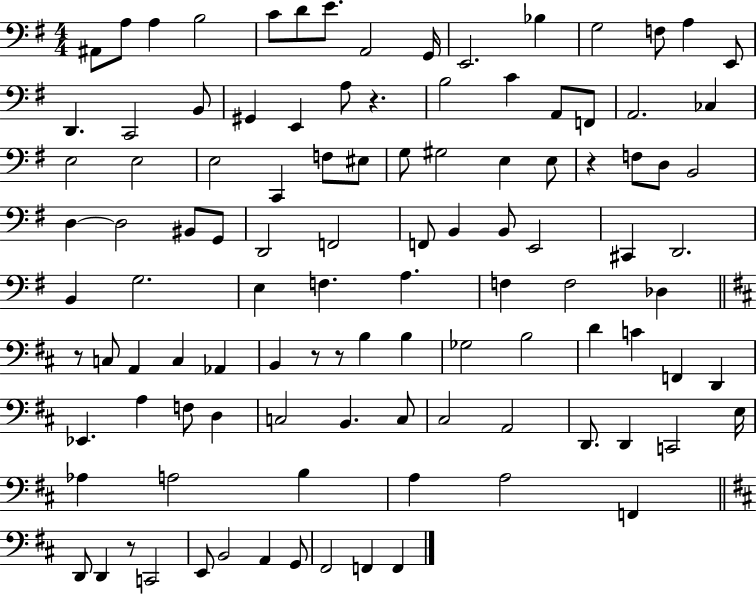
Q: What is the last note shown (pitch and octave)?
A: F2